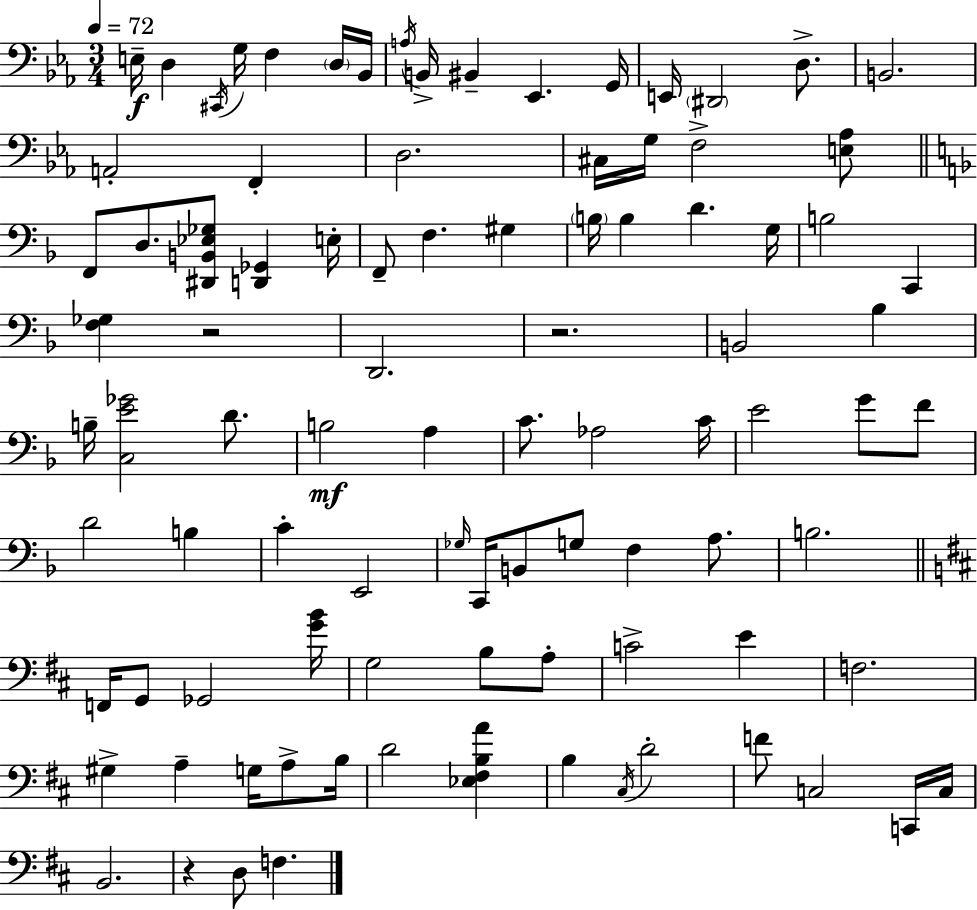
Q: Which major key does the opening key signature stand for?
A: Eb major